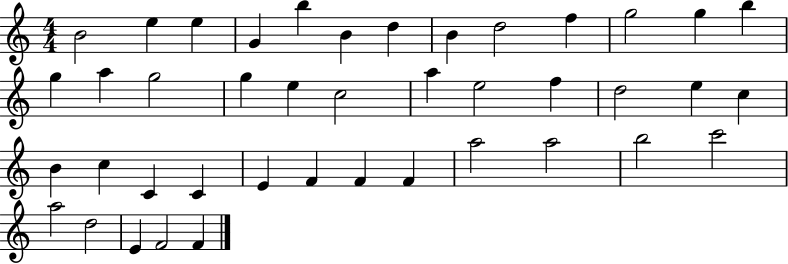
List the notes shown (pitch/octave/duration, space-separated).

B4/h E5/q E5/q G4/q B5/q B4/q D5/q B4/q D5/h F5/q G5/h G5/q B5/q G5/q A5/q G5/h G5/q E5/q C5/h A5/q E5/h F5/q D5/h E5/q C5/q B4/q C5/q C4/q C4/q E4/q F4/q F4/q F4/q A5/h A5/h B5/h C6/h A5/h D5/h E4/q F4/h F4/q